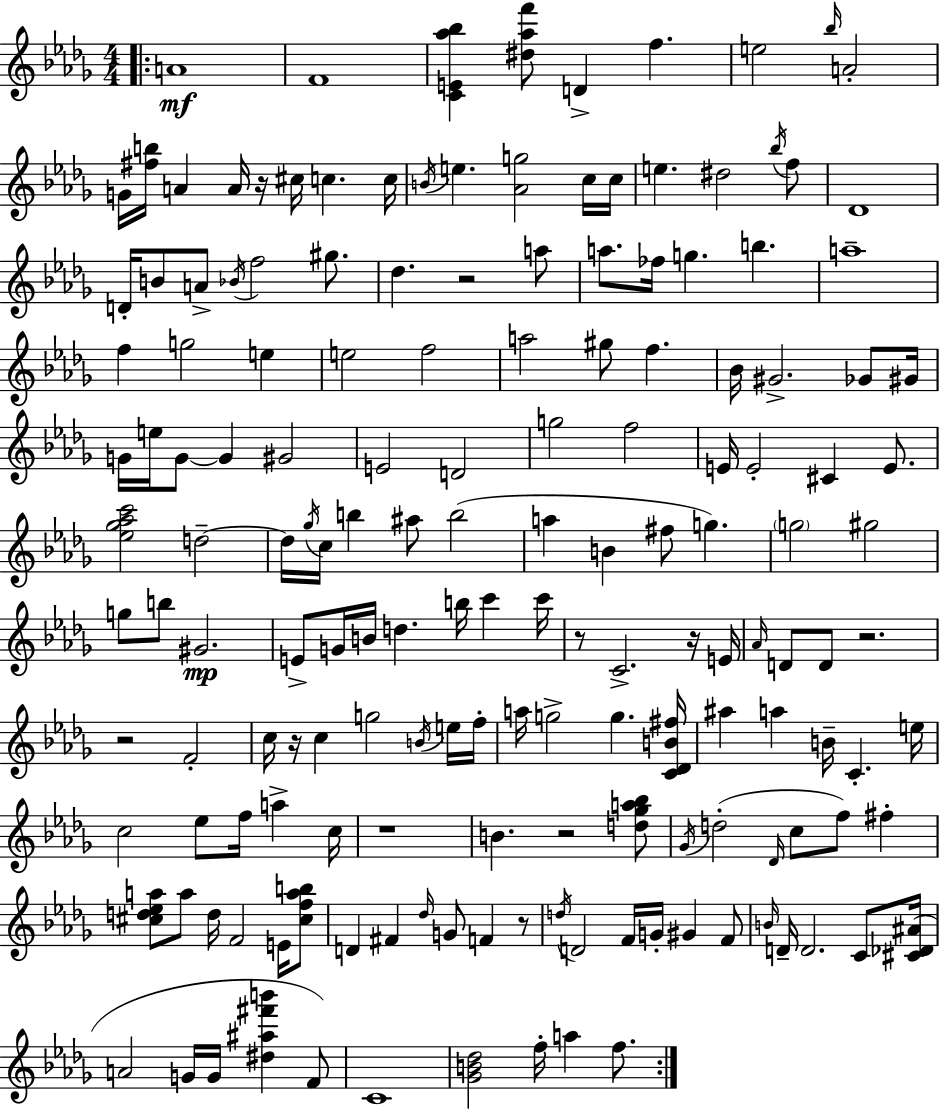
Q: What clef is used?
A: treble